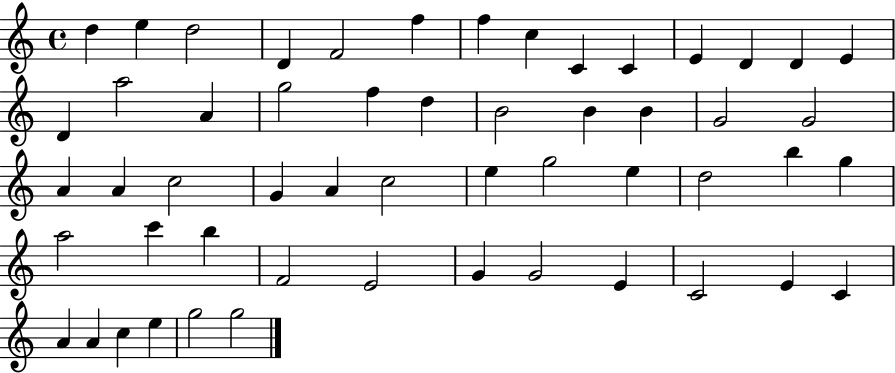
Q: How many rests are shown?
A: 0